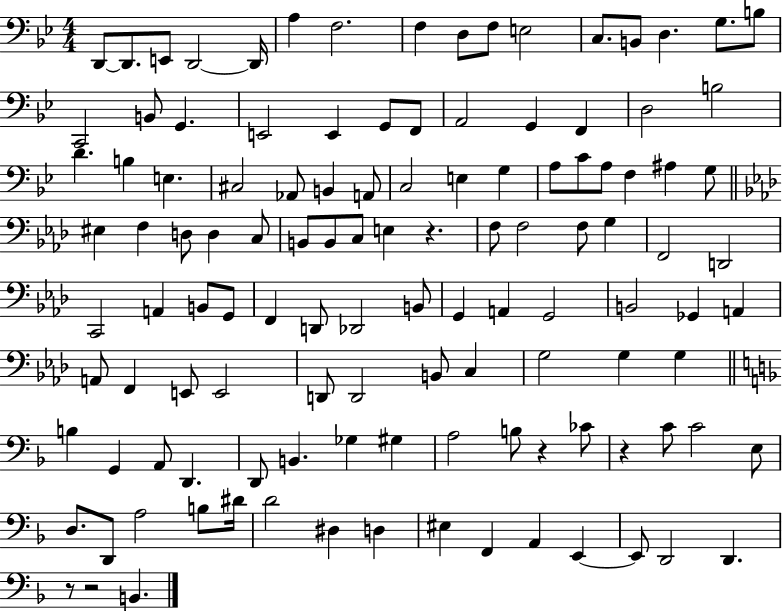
{
  \clef bass
  \numericTimeSignature
  \time 4/4
  \key bes \major
  d,8~ d,8. e,8 d,2~ d,16 | a4 f2. | f4 d8 f8 e2 | c8. b,8 d4. g8. b8 | \break c,2 b,8 g,4. | e,2 e,4 g,8 f,8 | a,2 g,4 f,4 | d2 b2 | \break d'4. b4 e4. | cis2 aes,8 b,4 a,8 | c2 e4 g4 | a8 c'8 a8 f4 ais4 g8 | \break \bar "||" \break \key f \minor eis4 f4 d8 d4 c8 | b,8 b,8 c8 e4 r4. | f8 f2 f8 g4 | f,2 d,2 | \break c,2 a,4 b,8 g,8 | f,4 d,8 des,2 b,8 | g,4 a,4 g,2 | b,2 ges,4 a,4 | \break a,8 f,4 e,8 e,2 | d,8 d,2 b,8 c4 | g2 g4 g4 | \bar "||" \break \key f \major b4 g,4 a,8 d,4. | d,8 b,4. ges4 gis4 | a2 b8 r4 ces'8 | r4 c'8 c'2 e8 | \break d8. d,8 a2 b8 dis'16 | d'2 dis4 d4 | eis4 f,4 a,4 e,4~ | e,8 d,2 d,4. | \break r8 r2 b,4. | \bar "|."
}